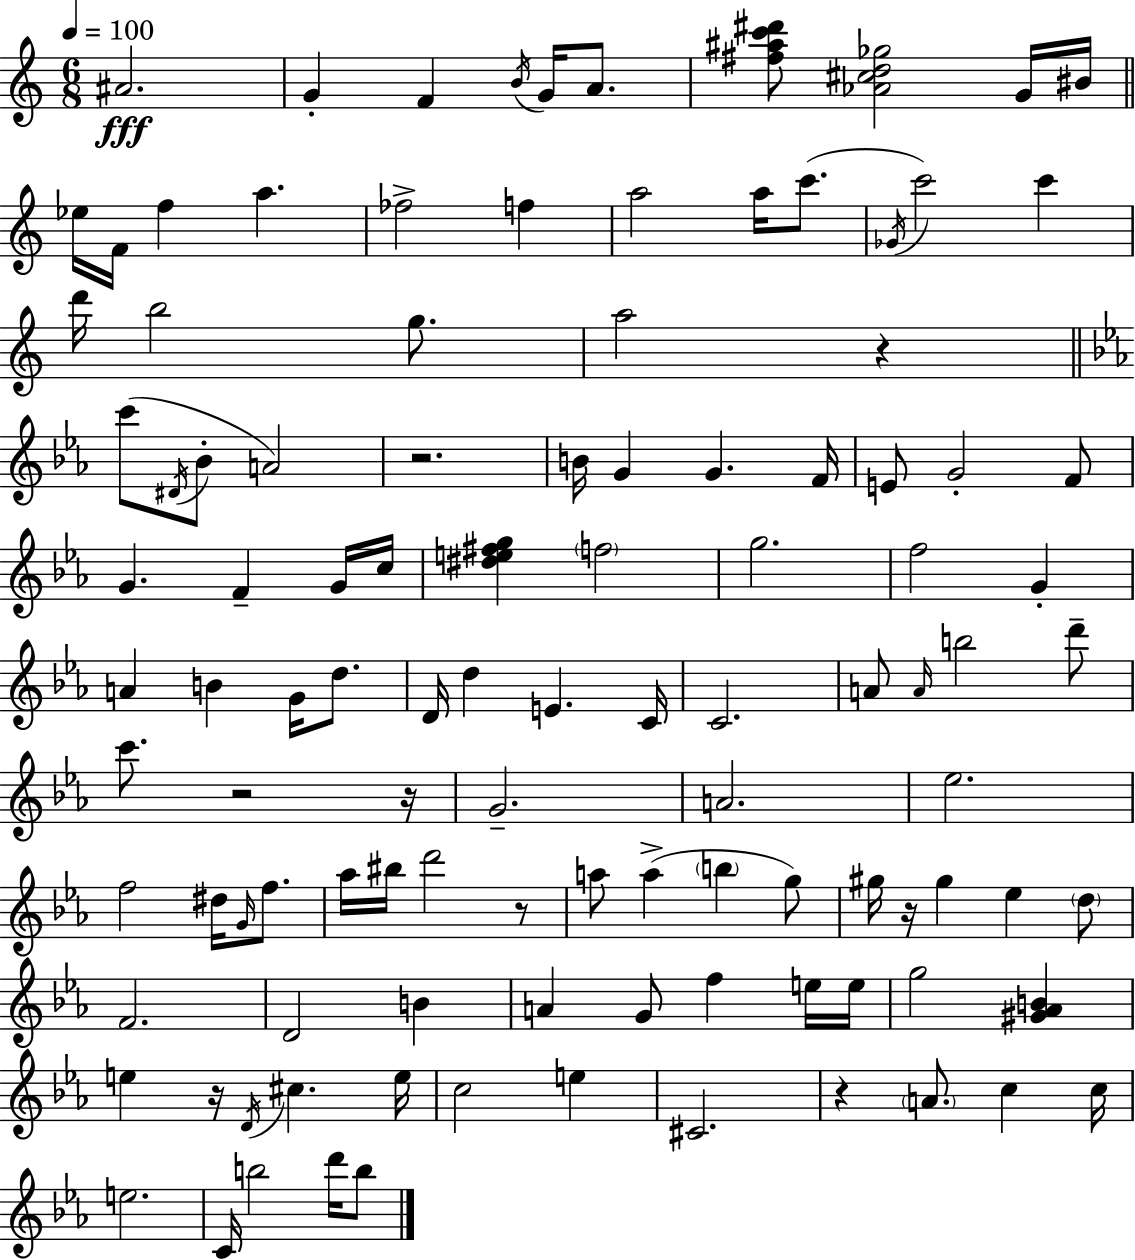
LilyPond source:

{
  \clef treble
  \numericTimeSignature
  \time 6/8
  \key a \minor
  \tempo 4 = 100
  ais'2.\fff | g'4-. f'4 \acciaccatura { b'16 } g'16 a'8. | <fis'' ais'' c''' dis'''>8 <aes' cis'' d'' ges''>2 g'16 bis'16 | \bar "||" \break \key c \major ees''16 f'16 f''4 a''4. | fes''2-> f''4 | a''2 a''16 c'''8.( | \acciaccatura { ges'16 } c'''2) c'''4 | \break d'''16 b''2 g''8. | a''2 r4 | \bar "||" \break \key ees \major c'''8( \acciaccatura { dis'16 } bes'8-. a'2) | r2. | b'16 g'4 g'4. f'16 | e'8 g'2-. f'8 | \break g'4. f'4-- g'16 c''16 | <dis'' e'' fis'' g''>4 \parenthesize f''2 | g''2. | f''2 g'4-. | \break a'4 b'4 g'16 d''8. | d'16 d''4 e'4. c'16 | c'2. | a'8 \grace { a'16 } b''2 d'''8-- | \break c'''8. r2 r16 | g'2.-- | a'2. | ees''2. | \break f''2 dis''16 \grace { g'16 } f''8. | aes''16 bis''16 d'''2 r8 | a''8 a''4->( \parenthesize b''4 g''8) | gis''16 r16 gis''4 ees''4 \parenthesize d''8 | \break f'2. | d'2 b'4 | a'4 g'8 f''4 e''16 e''16 | g''2 <gis' aes' b'>4 | \break e''4 r16 \acciaccatura { d'16 } cis''4. e''16 | c''2 e''4 | cis'2. | r4 \parenthesize a'8. c''4 c''16 | \break e''2. | c'16 b''2 d'''16 b''8 | \bar "|."
}